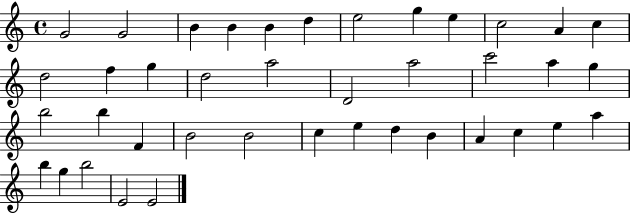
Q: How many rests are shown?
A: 0